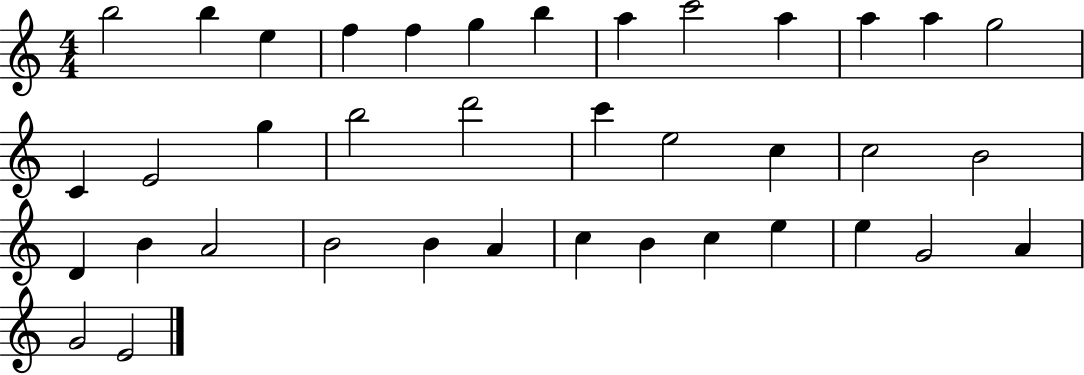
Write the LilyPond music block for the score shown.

{
  \clef treble
  \numericTimeSignature
  \time 4/4
  \key c \major
  b''2 b''4 e''4 | f''4 f''4 g''4 b''4 | a''4 c'''2 a''4 | a''4 a''4 g''2 | \break c'4 e'2 g''4 | b''2 d'''2 | c'''4 e''2 c''4 | c''2 b'2 | \break d'4 b'4 a'2 | b'2 b'4 a'4 | c''4 b'4 c''4 e''4 | e''4 g'2 a'4 | \break g'2 e'2 | \bar "|."
}